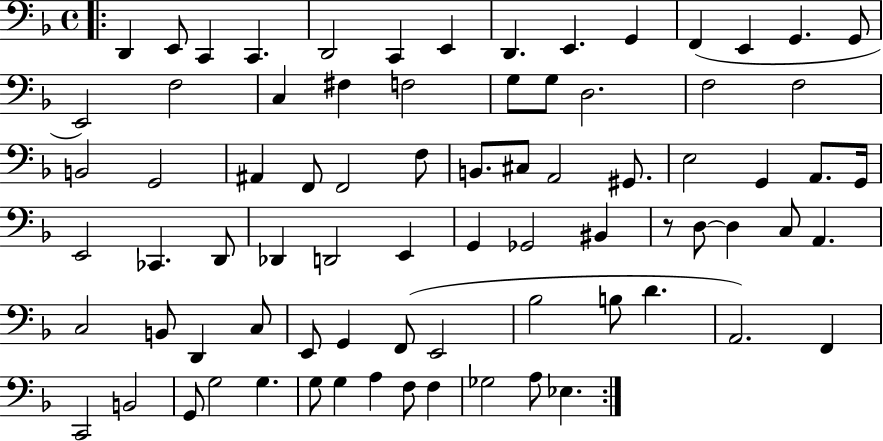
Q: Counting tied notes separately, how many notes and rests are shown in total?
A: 78